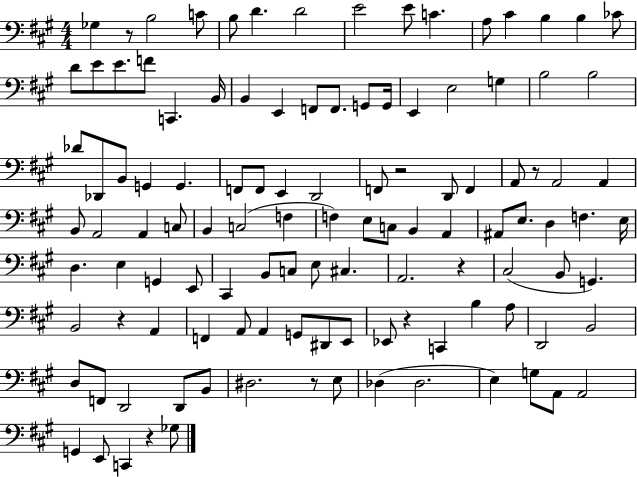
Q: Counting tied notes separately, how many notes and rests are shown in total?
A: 115